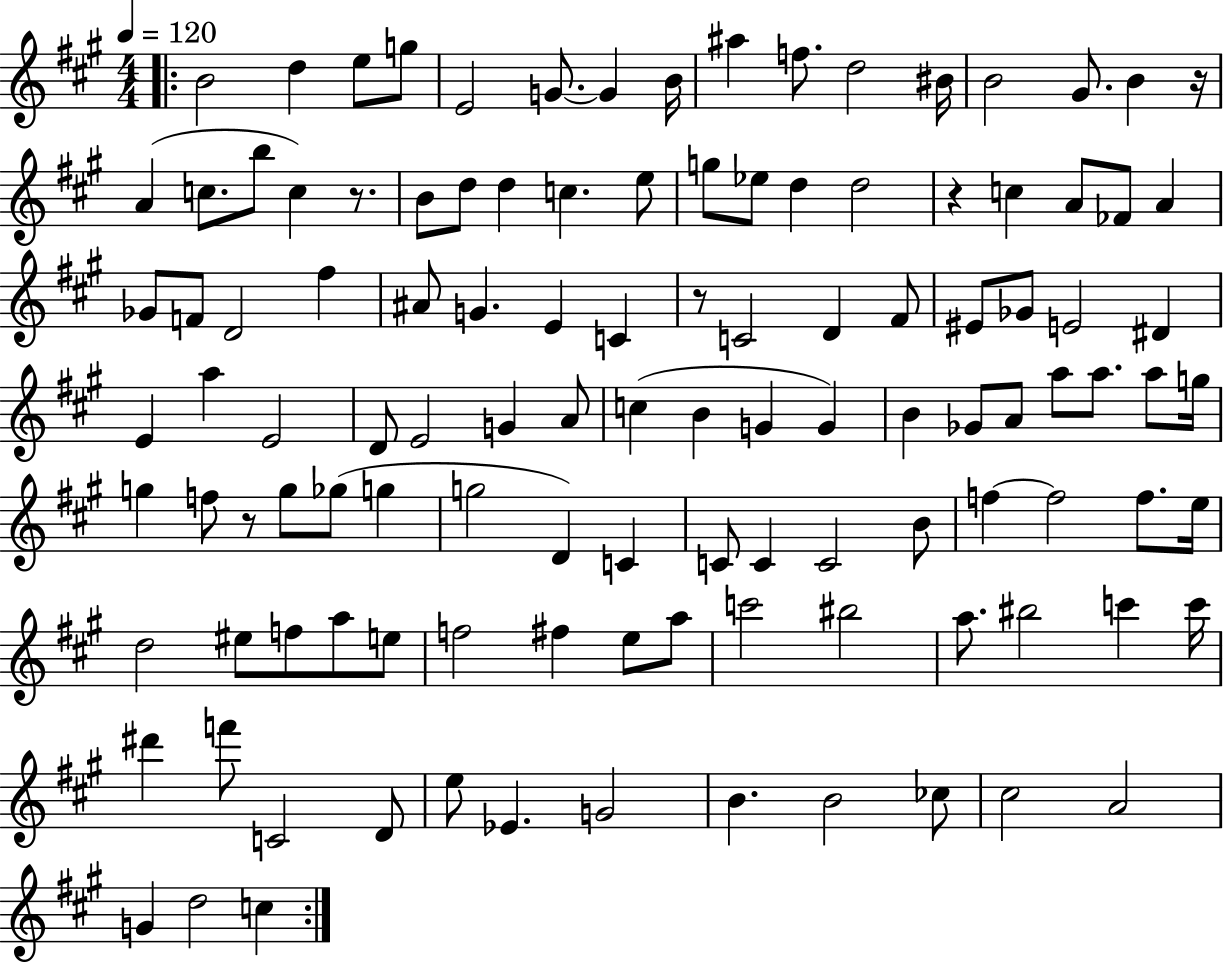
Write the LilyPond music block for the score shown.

{
  \clef treble
  \numericTimeSignature
  \time 4/4
  \key a \major
  \tempo 4 = 120
  \repeat volta 2 { \bar ".|:" b'2 d''4 e''8 g''8 | e'2 g'8.~ g'4 b'16 | ais''4 f''8. d''2 bis'16 | b'2 gis'8. b'4 r16 | \break a'4( c''8. b''8 c''4) r8. | b'8 d''8 d''4 c''4. e''8 | g''8 ees''8 d''4 d''2 | r4 c''4 a'8 fes'8 a'4 | \break ges'8 f'8 d'2 fis''4 | ais'8 g'4. e'4 c'4 | r8 c'2 d'4 fis'8 | eis'8 ges'8 e'2 dis'4 | \break e'4 a''4 e'2 | d'8 e'2 g'4 a'8 | c''4( b'4 g'4 g'4) | b'4 ges'8 a'8 a''8 a''8. a''8 g''16 | \break g''4 f''8 r8 g''8 ges''8( g''4 | g''2 d'4) c'4 | c'8 c'4 c'2 b'8 | f''4~ f''2 f''8. e''16 | \break d''2 eis''8 f''8 a''8 e''8 | f''2 fis''4 e''8 a''8 | c'''2 bis''2 | a''8. bis''2 c'''4 c'''16 | \break dis'''4 f'''8 c'2 d'8 | e''8 ees'4. g'2 | b'4. b'2 ces''8 | cis''2 a'2 | \break g'4 d''2 c''4 | }
}